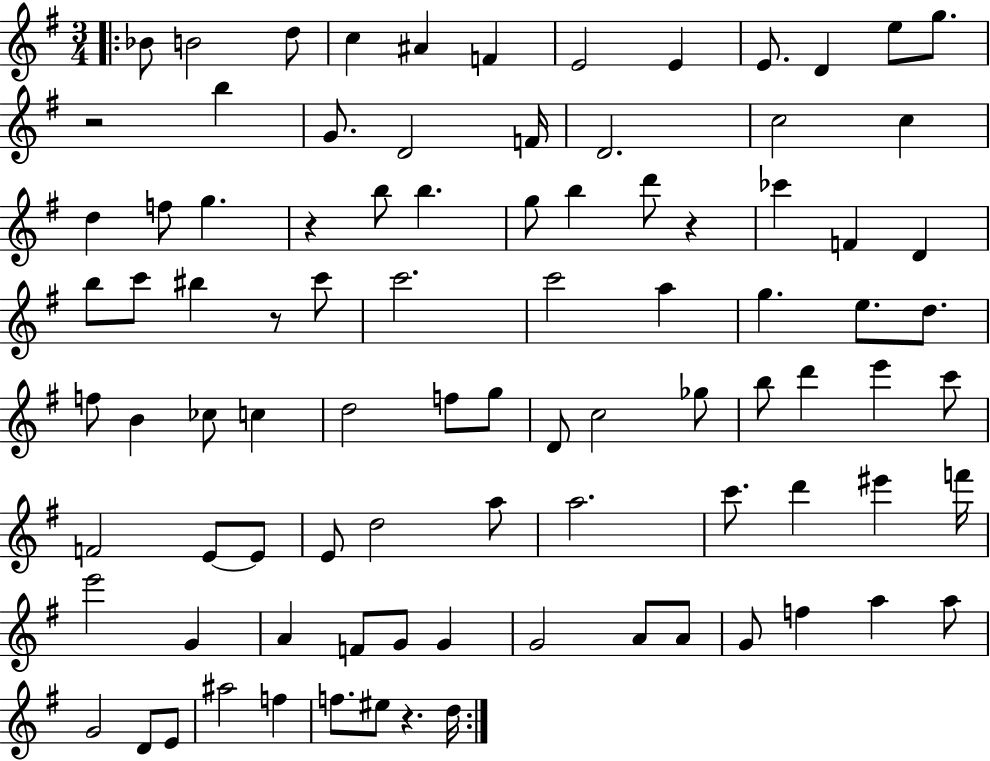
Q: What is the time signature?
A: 3/4